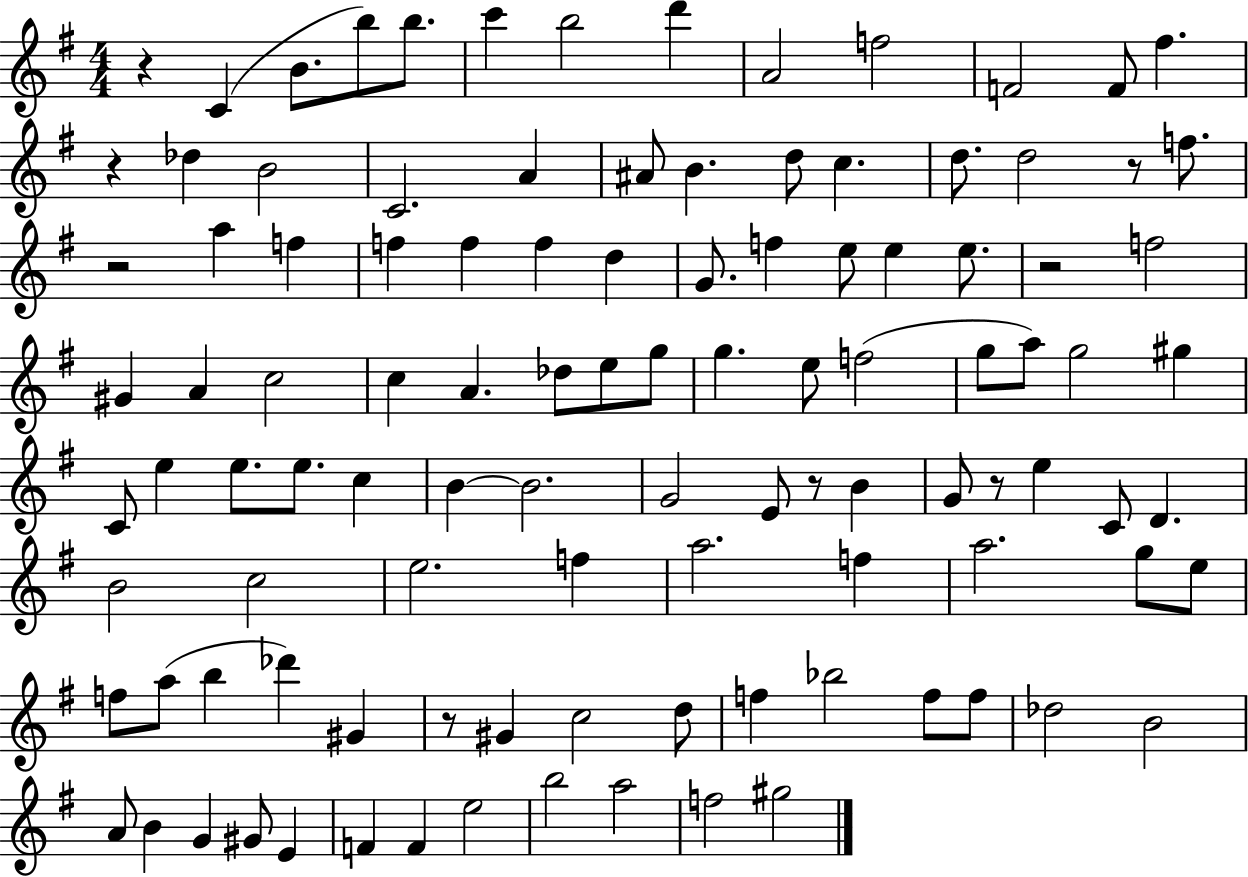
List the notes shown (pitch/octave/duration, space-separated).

R/q C4/q B4/e. B5/e B5/e. C6/q B5/h D6/q A4/h F5/h F4/h F4/e F#5/q. R/q Db5/q B4/h C4/h. A4/q A#4/e B4/q. D5/e C5/q. D5/e. D5/h R/e F5/e. R/h A5/q F5/q F5/q F5/q F5/q D5/q G4/e. F5/q E5/e E5/q E5/e. R/h F5/h G#4/q A4/q C5/h C5/q A4/q. Db5/e E5/e G5/e G5/q. E5/e F5/h G5/e A5/e G5/h G#5/q C4/e E5/q E5/e. E5/e. C5/q B4/q B4/h. G4/h E4/e R/e B4/q G4/e R/e E5/q C4/e D4/q. B4/h C5/h E5/h. F5/q A5/h. F5/q A5/h. G5/e E5/e F5/e A5/e B5/q Db6/q G#4/q R/e G#4/q C5/h D5/e F5/q Bb5/h F5/e F5/e Db5/h B4/h A4/e B4/q G4/q G#4/e E4/q F4/q F4/q E5/h B5/h A5/h F5/h G#5/h